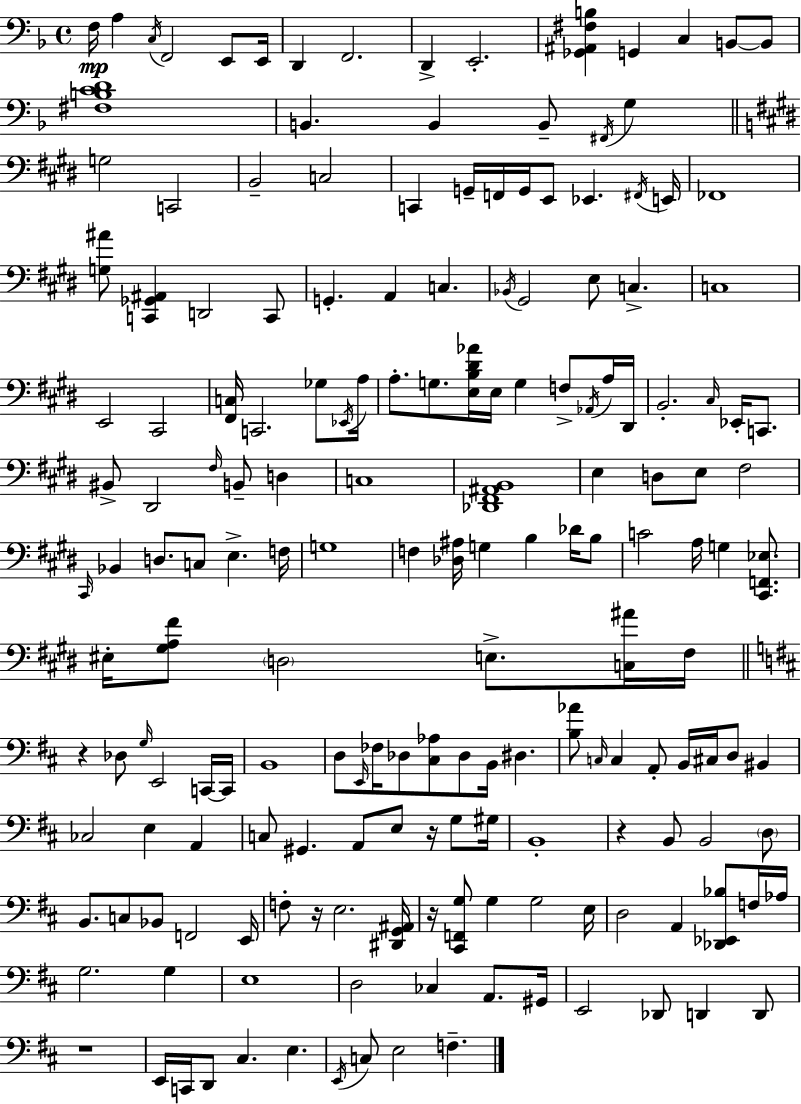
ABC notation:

X:1
T:
M:C
L:1/8
K:F clef=bass
!mp!F,/2 A,2 {/C,/2} F,,4 E,, E,,/2 | D,,2 F,,6 | !accent!D,,2 .E,,6 | [_G,,^A,,^F,=B,]2 =G,,2 C,2 =B,,- =B,, |
[^F,=B,CD]8 | =B,,3 =B,,2 !tenuto!=B,, {/^F,,/2} G,2 ||
K:E clef=bass
=G,4 =C,,4 | !tenuto!B,,4 =C,4 | =C,,2 !tenuto!=G,,/2 =F,,/2 =G,,/2 E,, _E,,3 {/^F,,/2} =E,,/2 | _F,,8 |
[=G,^A] [=C,,_G,,^A,,]2 =D,,4 =C,, | .=G,,3 A,,2 =C,3 | {/_B,,/2} G,,4 E, !accent!=C,3 | =C,8 |
E,,4 C,,4 | [F,,=C,]/2 =C,,6 _G, {/_E,,/2} A,/2 | .A,3/2 =G,3/2 [E,B,D_A]/2 E,/2 =G,2 !accent!=F, {/_A,,/2} =A,/2 D,,/2 | .B,,6 {C,/2} ._E,,/2 =C,,3/2 |
!accent!^B,, D,,4 {F,/2} !tenuto!=B,, =D,2 | =C,8 | [_D,,F,,^A,,B,,]8 | E,2 =D, E, F,4 |
{C,,/2} _B,,2 =D,3/2 =C, !accent!E,3 =F,/2 | =G,8 | =F,2 [_D,^A,]/2 =G,2 B,2 _D/2 B, | =C4 A,/2 =G,2 [^C,,=F,,_E,]3/2 |
.^E,/2 [G,A,F] =D,4 !accent!=E,3/2 [=C,^A]/2 F,/2 ||
K:D clef=bass
z2 _D, {G,/2} E,,4 =C,,/2- =C,,/2 | B,,8 | D, {E,,/2} _F,/2 _D, [C,_A,] _D, B,,/2 ^D,3 | [B,_A] {=C,/2} =C,2 .=A,, B,,/2 ^C,/2 D, ^B,,2 |
_C,4 E,2 A,,2 | =C, ^G,,3 A,, E, z/2 =G, ^G,/2 | .B,,8 | z2 B,, B,,4 D, |
B,,3/2 =C, _B,, =F,,4 E,,/2 | .=F, z/2 E,6 [^D,,G,,^A,,]/2 | z/2 [C,,=F,,G,] G,2 G,4 E,/2 | D,4 A,,2 [_D,,_E,,_B,] =F,/2 _A,/2 |
G,6 G,2 | E,8 | D,4 _C,2 A,,3/2 ^G,,/2 | E,,4 _D,, =D,,2 =D,, |
z8 | E,,/2 =C,,/2 D,, ^C,3 E,3 | {/E,,/2} =C, E,4 !tenuto!=F,3 |]